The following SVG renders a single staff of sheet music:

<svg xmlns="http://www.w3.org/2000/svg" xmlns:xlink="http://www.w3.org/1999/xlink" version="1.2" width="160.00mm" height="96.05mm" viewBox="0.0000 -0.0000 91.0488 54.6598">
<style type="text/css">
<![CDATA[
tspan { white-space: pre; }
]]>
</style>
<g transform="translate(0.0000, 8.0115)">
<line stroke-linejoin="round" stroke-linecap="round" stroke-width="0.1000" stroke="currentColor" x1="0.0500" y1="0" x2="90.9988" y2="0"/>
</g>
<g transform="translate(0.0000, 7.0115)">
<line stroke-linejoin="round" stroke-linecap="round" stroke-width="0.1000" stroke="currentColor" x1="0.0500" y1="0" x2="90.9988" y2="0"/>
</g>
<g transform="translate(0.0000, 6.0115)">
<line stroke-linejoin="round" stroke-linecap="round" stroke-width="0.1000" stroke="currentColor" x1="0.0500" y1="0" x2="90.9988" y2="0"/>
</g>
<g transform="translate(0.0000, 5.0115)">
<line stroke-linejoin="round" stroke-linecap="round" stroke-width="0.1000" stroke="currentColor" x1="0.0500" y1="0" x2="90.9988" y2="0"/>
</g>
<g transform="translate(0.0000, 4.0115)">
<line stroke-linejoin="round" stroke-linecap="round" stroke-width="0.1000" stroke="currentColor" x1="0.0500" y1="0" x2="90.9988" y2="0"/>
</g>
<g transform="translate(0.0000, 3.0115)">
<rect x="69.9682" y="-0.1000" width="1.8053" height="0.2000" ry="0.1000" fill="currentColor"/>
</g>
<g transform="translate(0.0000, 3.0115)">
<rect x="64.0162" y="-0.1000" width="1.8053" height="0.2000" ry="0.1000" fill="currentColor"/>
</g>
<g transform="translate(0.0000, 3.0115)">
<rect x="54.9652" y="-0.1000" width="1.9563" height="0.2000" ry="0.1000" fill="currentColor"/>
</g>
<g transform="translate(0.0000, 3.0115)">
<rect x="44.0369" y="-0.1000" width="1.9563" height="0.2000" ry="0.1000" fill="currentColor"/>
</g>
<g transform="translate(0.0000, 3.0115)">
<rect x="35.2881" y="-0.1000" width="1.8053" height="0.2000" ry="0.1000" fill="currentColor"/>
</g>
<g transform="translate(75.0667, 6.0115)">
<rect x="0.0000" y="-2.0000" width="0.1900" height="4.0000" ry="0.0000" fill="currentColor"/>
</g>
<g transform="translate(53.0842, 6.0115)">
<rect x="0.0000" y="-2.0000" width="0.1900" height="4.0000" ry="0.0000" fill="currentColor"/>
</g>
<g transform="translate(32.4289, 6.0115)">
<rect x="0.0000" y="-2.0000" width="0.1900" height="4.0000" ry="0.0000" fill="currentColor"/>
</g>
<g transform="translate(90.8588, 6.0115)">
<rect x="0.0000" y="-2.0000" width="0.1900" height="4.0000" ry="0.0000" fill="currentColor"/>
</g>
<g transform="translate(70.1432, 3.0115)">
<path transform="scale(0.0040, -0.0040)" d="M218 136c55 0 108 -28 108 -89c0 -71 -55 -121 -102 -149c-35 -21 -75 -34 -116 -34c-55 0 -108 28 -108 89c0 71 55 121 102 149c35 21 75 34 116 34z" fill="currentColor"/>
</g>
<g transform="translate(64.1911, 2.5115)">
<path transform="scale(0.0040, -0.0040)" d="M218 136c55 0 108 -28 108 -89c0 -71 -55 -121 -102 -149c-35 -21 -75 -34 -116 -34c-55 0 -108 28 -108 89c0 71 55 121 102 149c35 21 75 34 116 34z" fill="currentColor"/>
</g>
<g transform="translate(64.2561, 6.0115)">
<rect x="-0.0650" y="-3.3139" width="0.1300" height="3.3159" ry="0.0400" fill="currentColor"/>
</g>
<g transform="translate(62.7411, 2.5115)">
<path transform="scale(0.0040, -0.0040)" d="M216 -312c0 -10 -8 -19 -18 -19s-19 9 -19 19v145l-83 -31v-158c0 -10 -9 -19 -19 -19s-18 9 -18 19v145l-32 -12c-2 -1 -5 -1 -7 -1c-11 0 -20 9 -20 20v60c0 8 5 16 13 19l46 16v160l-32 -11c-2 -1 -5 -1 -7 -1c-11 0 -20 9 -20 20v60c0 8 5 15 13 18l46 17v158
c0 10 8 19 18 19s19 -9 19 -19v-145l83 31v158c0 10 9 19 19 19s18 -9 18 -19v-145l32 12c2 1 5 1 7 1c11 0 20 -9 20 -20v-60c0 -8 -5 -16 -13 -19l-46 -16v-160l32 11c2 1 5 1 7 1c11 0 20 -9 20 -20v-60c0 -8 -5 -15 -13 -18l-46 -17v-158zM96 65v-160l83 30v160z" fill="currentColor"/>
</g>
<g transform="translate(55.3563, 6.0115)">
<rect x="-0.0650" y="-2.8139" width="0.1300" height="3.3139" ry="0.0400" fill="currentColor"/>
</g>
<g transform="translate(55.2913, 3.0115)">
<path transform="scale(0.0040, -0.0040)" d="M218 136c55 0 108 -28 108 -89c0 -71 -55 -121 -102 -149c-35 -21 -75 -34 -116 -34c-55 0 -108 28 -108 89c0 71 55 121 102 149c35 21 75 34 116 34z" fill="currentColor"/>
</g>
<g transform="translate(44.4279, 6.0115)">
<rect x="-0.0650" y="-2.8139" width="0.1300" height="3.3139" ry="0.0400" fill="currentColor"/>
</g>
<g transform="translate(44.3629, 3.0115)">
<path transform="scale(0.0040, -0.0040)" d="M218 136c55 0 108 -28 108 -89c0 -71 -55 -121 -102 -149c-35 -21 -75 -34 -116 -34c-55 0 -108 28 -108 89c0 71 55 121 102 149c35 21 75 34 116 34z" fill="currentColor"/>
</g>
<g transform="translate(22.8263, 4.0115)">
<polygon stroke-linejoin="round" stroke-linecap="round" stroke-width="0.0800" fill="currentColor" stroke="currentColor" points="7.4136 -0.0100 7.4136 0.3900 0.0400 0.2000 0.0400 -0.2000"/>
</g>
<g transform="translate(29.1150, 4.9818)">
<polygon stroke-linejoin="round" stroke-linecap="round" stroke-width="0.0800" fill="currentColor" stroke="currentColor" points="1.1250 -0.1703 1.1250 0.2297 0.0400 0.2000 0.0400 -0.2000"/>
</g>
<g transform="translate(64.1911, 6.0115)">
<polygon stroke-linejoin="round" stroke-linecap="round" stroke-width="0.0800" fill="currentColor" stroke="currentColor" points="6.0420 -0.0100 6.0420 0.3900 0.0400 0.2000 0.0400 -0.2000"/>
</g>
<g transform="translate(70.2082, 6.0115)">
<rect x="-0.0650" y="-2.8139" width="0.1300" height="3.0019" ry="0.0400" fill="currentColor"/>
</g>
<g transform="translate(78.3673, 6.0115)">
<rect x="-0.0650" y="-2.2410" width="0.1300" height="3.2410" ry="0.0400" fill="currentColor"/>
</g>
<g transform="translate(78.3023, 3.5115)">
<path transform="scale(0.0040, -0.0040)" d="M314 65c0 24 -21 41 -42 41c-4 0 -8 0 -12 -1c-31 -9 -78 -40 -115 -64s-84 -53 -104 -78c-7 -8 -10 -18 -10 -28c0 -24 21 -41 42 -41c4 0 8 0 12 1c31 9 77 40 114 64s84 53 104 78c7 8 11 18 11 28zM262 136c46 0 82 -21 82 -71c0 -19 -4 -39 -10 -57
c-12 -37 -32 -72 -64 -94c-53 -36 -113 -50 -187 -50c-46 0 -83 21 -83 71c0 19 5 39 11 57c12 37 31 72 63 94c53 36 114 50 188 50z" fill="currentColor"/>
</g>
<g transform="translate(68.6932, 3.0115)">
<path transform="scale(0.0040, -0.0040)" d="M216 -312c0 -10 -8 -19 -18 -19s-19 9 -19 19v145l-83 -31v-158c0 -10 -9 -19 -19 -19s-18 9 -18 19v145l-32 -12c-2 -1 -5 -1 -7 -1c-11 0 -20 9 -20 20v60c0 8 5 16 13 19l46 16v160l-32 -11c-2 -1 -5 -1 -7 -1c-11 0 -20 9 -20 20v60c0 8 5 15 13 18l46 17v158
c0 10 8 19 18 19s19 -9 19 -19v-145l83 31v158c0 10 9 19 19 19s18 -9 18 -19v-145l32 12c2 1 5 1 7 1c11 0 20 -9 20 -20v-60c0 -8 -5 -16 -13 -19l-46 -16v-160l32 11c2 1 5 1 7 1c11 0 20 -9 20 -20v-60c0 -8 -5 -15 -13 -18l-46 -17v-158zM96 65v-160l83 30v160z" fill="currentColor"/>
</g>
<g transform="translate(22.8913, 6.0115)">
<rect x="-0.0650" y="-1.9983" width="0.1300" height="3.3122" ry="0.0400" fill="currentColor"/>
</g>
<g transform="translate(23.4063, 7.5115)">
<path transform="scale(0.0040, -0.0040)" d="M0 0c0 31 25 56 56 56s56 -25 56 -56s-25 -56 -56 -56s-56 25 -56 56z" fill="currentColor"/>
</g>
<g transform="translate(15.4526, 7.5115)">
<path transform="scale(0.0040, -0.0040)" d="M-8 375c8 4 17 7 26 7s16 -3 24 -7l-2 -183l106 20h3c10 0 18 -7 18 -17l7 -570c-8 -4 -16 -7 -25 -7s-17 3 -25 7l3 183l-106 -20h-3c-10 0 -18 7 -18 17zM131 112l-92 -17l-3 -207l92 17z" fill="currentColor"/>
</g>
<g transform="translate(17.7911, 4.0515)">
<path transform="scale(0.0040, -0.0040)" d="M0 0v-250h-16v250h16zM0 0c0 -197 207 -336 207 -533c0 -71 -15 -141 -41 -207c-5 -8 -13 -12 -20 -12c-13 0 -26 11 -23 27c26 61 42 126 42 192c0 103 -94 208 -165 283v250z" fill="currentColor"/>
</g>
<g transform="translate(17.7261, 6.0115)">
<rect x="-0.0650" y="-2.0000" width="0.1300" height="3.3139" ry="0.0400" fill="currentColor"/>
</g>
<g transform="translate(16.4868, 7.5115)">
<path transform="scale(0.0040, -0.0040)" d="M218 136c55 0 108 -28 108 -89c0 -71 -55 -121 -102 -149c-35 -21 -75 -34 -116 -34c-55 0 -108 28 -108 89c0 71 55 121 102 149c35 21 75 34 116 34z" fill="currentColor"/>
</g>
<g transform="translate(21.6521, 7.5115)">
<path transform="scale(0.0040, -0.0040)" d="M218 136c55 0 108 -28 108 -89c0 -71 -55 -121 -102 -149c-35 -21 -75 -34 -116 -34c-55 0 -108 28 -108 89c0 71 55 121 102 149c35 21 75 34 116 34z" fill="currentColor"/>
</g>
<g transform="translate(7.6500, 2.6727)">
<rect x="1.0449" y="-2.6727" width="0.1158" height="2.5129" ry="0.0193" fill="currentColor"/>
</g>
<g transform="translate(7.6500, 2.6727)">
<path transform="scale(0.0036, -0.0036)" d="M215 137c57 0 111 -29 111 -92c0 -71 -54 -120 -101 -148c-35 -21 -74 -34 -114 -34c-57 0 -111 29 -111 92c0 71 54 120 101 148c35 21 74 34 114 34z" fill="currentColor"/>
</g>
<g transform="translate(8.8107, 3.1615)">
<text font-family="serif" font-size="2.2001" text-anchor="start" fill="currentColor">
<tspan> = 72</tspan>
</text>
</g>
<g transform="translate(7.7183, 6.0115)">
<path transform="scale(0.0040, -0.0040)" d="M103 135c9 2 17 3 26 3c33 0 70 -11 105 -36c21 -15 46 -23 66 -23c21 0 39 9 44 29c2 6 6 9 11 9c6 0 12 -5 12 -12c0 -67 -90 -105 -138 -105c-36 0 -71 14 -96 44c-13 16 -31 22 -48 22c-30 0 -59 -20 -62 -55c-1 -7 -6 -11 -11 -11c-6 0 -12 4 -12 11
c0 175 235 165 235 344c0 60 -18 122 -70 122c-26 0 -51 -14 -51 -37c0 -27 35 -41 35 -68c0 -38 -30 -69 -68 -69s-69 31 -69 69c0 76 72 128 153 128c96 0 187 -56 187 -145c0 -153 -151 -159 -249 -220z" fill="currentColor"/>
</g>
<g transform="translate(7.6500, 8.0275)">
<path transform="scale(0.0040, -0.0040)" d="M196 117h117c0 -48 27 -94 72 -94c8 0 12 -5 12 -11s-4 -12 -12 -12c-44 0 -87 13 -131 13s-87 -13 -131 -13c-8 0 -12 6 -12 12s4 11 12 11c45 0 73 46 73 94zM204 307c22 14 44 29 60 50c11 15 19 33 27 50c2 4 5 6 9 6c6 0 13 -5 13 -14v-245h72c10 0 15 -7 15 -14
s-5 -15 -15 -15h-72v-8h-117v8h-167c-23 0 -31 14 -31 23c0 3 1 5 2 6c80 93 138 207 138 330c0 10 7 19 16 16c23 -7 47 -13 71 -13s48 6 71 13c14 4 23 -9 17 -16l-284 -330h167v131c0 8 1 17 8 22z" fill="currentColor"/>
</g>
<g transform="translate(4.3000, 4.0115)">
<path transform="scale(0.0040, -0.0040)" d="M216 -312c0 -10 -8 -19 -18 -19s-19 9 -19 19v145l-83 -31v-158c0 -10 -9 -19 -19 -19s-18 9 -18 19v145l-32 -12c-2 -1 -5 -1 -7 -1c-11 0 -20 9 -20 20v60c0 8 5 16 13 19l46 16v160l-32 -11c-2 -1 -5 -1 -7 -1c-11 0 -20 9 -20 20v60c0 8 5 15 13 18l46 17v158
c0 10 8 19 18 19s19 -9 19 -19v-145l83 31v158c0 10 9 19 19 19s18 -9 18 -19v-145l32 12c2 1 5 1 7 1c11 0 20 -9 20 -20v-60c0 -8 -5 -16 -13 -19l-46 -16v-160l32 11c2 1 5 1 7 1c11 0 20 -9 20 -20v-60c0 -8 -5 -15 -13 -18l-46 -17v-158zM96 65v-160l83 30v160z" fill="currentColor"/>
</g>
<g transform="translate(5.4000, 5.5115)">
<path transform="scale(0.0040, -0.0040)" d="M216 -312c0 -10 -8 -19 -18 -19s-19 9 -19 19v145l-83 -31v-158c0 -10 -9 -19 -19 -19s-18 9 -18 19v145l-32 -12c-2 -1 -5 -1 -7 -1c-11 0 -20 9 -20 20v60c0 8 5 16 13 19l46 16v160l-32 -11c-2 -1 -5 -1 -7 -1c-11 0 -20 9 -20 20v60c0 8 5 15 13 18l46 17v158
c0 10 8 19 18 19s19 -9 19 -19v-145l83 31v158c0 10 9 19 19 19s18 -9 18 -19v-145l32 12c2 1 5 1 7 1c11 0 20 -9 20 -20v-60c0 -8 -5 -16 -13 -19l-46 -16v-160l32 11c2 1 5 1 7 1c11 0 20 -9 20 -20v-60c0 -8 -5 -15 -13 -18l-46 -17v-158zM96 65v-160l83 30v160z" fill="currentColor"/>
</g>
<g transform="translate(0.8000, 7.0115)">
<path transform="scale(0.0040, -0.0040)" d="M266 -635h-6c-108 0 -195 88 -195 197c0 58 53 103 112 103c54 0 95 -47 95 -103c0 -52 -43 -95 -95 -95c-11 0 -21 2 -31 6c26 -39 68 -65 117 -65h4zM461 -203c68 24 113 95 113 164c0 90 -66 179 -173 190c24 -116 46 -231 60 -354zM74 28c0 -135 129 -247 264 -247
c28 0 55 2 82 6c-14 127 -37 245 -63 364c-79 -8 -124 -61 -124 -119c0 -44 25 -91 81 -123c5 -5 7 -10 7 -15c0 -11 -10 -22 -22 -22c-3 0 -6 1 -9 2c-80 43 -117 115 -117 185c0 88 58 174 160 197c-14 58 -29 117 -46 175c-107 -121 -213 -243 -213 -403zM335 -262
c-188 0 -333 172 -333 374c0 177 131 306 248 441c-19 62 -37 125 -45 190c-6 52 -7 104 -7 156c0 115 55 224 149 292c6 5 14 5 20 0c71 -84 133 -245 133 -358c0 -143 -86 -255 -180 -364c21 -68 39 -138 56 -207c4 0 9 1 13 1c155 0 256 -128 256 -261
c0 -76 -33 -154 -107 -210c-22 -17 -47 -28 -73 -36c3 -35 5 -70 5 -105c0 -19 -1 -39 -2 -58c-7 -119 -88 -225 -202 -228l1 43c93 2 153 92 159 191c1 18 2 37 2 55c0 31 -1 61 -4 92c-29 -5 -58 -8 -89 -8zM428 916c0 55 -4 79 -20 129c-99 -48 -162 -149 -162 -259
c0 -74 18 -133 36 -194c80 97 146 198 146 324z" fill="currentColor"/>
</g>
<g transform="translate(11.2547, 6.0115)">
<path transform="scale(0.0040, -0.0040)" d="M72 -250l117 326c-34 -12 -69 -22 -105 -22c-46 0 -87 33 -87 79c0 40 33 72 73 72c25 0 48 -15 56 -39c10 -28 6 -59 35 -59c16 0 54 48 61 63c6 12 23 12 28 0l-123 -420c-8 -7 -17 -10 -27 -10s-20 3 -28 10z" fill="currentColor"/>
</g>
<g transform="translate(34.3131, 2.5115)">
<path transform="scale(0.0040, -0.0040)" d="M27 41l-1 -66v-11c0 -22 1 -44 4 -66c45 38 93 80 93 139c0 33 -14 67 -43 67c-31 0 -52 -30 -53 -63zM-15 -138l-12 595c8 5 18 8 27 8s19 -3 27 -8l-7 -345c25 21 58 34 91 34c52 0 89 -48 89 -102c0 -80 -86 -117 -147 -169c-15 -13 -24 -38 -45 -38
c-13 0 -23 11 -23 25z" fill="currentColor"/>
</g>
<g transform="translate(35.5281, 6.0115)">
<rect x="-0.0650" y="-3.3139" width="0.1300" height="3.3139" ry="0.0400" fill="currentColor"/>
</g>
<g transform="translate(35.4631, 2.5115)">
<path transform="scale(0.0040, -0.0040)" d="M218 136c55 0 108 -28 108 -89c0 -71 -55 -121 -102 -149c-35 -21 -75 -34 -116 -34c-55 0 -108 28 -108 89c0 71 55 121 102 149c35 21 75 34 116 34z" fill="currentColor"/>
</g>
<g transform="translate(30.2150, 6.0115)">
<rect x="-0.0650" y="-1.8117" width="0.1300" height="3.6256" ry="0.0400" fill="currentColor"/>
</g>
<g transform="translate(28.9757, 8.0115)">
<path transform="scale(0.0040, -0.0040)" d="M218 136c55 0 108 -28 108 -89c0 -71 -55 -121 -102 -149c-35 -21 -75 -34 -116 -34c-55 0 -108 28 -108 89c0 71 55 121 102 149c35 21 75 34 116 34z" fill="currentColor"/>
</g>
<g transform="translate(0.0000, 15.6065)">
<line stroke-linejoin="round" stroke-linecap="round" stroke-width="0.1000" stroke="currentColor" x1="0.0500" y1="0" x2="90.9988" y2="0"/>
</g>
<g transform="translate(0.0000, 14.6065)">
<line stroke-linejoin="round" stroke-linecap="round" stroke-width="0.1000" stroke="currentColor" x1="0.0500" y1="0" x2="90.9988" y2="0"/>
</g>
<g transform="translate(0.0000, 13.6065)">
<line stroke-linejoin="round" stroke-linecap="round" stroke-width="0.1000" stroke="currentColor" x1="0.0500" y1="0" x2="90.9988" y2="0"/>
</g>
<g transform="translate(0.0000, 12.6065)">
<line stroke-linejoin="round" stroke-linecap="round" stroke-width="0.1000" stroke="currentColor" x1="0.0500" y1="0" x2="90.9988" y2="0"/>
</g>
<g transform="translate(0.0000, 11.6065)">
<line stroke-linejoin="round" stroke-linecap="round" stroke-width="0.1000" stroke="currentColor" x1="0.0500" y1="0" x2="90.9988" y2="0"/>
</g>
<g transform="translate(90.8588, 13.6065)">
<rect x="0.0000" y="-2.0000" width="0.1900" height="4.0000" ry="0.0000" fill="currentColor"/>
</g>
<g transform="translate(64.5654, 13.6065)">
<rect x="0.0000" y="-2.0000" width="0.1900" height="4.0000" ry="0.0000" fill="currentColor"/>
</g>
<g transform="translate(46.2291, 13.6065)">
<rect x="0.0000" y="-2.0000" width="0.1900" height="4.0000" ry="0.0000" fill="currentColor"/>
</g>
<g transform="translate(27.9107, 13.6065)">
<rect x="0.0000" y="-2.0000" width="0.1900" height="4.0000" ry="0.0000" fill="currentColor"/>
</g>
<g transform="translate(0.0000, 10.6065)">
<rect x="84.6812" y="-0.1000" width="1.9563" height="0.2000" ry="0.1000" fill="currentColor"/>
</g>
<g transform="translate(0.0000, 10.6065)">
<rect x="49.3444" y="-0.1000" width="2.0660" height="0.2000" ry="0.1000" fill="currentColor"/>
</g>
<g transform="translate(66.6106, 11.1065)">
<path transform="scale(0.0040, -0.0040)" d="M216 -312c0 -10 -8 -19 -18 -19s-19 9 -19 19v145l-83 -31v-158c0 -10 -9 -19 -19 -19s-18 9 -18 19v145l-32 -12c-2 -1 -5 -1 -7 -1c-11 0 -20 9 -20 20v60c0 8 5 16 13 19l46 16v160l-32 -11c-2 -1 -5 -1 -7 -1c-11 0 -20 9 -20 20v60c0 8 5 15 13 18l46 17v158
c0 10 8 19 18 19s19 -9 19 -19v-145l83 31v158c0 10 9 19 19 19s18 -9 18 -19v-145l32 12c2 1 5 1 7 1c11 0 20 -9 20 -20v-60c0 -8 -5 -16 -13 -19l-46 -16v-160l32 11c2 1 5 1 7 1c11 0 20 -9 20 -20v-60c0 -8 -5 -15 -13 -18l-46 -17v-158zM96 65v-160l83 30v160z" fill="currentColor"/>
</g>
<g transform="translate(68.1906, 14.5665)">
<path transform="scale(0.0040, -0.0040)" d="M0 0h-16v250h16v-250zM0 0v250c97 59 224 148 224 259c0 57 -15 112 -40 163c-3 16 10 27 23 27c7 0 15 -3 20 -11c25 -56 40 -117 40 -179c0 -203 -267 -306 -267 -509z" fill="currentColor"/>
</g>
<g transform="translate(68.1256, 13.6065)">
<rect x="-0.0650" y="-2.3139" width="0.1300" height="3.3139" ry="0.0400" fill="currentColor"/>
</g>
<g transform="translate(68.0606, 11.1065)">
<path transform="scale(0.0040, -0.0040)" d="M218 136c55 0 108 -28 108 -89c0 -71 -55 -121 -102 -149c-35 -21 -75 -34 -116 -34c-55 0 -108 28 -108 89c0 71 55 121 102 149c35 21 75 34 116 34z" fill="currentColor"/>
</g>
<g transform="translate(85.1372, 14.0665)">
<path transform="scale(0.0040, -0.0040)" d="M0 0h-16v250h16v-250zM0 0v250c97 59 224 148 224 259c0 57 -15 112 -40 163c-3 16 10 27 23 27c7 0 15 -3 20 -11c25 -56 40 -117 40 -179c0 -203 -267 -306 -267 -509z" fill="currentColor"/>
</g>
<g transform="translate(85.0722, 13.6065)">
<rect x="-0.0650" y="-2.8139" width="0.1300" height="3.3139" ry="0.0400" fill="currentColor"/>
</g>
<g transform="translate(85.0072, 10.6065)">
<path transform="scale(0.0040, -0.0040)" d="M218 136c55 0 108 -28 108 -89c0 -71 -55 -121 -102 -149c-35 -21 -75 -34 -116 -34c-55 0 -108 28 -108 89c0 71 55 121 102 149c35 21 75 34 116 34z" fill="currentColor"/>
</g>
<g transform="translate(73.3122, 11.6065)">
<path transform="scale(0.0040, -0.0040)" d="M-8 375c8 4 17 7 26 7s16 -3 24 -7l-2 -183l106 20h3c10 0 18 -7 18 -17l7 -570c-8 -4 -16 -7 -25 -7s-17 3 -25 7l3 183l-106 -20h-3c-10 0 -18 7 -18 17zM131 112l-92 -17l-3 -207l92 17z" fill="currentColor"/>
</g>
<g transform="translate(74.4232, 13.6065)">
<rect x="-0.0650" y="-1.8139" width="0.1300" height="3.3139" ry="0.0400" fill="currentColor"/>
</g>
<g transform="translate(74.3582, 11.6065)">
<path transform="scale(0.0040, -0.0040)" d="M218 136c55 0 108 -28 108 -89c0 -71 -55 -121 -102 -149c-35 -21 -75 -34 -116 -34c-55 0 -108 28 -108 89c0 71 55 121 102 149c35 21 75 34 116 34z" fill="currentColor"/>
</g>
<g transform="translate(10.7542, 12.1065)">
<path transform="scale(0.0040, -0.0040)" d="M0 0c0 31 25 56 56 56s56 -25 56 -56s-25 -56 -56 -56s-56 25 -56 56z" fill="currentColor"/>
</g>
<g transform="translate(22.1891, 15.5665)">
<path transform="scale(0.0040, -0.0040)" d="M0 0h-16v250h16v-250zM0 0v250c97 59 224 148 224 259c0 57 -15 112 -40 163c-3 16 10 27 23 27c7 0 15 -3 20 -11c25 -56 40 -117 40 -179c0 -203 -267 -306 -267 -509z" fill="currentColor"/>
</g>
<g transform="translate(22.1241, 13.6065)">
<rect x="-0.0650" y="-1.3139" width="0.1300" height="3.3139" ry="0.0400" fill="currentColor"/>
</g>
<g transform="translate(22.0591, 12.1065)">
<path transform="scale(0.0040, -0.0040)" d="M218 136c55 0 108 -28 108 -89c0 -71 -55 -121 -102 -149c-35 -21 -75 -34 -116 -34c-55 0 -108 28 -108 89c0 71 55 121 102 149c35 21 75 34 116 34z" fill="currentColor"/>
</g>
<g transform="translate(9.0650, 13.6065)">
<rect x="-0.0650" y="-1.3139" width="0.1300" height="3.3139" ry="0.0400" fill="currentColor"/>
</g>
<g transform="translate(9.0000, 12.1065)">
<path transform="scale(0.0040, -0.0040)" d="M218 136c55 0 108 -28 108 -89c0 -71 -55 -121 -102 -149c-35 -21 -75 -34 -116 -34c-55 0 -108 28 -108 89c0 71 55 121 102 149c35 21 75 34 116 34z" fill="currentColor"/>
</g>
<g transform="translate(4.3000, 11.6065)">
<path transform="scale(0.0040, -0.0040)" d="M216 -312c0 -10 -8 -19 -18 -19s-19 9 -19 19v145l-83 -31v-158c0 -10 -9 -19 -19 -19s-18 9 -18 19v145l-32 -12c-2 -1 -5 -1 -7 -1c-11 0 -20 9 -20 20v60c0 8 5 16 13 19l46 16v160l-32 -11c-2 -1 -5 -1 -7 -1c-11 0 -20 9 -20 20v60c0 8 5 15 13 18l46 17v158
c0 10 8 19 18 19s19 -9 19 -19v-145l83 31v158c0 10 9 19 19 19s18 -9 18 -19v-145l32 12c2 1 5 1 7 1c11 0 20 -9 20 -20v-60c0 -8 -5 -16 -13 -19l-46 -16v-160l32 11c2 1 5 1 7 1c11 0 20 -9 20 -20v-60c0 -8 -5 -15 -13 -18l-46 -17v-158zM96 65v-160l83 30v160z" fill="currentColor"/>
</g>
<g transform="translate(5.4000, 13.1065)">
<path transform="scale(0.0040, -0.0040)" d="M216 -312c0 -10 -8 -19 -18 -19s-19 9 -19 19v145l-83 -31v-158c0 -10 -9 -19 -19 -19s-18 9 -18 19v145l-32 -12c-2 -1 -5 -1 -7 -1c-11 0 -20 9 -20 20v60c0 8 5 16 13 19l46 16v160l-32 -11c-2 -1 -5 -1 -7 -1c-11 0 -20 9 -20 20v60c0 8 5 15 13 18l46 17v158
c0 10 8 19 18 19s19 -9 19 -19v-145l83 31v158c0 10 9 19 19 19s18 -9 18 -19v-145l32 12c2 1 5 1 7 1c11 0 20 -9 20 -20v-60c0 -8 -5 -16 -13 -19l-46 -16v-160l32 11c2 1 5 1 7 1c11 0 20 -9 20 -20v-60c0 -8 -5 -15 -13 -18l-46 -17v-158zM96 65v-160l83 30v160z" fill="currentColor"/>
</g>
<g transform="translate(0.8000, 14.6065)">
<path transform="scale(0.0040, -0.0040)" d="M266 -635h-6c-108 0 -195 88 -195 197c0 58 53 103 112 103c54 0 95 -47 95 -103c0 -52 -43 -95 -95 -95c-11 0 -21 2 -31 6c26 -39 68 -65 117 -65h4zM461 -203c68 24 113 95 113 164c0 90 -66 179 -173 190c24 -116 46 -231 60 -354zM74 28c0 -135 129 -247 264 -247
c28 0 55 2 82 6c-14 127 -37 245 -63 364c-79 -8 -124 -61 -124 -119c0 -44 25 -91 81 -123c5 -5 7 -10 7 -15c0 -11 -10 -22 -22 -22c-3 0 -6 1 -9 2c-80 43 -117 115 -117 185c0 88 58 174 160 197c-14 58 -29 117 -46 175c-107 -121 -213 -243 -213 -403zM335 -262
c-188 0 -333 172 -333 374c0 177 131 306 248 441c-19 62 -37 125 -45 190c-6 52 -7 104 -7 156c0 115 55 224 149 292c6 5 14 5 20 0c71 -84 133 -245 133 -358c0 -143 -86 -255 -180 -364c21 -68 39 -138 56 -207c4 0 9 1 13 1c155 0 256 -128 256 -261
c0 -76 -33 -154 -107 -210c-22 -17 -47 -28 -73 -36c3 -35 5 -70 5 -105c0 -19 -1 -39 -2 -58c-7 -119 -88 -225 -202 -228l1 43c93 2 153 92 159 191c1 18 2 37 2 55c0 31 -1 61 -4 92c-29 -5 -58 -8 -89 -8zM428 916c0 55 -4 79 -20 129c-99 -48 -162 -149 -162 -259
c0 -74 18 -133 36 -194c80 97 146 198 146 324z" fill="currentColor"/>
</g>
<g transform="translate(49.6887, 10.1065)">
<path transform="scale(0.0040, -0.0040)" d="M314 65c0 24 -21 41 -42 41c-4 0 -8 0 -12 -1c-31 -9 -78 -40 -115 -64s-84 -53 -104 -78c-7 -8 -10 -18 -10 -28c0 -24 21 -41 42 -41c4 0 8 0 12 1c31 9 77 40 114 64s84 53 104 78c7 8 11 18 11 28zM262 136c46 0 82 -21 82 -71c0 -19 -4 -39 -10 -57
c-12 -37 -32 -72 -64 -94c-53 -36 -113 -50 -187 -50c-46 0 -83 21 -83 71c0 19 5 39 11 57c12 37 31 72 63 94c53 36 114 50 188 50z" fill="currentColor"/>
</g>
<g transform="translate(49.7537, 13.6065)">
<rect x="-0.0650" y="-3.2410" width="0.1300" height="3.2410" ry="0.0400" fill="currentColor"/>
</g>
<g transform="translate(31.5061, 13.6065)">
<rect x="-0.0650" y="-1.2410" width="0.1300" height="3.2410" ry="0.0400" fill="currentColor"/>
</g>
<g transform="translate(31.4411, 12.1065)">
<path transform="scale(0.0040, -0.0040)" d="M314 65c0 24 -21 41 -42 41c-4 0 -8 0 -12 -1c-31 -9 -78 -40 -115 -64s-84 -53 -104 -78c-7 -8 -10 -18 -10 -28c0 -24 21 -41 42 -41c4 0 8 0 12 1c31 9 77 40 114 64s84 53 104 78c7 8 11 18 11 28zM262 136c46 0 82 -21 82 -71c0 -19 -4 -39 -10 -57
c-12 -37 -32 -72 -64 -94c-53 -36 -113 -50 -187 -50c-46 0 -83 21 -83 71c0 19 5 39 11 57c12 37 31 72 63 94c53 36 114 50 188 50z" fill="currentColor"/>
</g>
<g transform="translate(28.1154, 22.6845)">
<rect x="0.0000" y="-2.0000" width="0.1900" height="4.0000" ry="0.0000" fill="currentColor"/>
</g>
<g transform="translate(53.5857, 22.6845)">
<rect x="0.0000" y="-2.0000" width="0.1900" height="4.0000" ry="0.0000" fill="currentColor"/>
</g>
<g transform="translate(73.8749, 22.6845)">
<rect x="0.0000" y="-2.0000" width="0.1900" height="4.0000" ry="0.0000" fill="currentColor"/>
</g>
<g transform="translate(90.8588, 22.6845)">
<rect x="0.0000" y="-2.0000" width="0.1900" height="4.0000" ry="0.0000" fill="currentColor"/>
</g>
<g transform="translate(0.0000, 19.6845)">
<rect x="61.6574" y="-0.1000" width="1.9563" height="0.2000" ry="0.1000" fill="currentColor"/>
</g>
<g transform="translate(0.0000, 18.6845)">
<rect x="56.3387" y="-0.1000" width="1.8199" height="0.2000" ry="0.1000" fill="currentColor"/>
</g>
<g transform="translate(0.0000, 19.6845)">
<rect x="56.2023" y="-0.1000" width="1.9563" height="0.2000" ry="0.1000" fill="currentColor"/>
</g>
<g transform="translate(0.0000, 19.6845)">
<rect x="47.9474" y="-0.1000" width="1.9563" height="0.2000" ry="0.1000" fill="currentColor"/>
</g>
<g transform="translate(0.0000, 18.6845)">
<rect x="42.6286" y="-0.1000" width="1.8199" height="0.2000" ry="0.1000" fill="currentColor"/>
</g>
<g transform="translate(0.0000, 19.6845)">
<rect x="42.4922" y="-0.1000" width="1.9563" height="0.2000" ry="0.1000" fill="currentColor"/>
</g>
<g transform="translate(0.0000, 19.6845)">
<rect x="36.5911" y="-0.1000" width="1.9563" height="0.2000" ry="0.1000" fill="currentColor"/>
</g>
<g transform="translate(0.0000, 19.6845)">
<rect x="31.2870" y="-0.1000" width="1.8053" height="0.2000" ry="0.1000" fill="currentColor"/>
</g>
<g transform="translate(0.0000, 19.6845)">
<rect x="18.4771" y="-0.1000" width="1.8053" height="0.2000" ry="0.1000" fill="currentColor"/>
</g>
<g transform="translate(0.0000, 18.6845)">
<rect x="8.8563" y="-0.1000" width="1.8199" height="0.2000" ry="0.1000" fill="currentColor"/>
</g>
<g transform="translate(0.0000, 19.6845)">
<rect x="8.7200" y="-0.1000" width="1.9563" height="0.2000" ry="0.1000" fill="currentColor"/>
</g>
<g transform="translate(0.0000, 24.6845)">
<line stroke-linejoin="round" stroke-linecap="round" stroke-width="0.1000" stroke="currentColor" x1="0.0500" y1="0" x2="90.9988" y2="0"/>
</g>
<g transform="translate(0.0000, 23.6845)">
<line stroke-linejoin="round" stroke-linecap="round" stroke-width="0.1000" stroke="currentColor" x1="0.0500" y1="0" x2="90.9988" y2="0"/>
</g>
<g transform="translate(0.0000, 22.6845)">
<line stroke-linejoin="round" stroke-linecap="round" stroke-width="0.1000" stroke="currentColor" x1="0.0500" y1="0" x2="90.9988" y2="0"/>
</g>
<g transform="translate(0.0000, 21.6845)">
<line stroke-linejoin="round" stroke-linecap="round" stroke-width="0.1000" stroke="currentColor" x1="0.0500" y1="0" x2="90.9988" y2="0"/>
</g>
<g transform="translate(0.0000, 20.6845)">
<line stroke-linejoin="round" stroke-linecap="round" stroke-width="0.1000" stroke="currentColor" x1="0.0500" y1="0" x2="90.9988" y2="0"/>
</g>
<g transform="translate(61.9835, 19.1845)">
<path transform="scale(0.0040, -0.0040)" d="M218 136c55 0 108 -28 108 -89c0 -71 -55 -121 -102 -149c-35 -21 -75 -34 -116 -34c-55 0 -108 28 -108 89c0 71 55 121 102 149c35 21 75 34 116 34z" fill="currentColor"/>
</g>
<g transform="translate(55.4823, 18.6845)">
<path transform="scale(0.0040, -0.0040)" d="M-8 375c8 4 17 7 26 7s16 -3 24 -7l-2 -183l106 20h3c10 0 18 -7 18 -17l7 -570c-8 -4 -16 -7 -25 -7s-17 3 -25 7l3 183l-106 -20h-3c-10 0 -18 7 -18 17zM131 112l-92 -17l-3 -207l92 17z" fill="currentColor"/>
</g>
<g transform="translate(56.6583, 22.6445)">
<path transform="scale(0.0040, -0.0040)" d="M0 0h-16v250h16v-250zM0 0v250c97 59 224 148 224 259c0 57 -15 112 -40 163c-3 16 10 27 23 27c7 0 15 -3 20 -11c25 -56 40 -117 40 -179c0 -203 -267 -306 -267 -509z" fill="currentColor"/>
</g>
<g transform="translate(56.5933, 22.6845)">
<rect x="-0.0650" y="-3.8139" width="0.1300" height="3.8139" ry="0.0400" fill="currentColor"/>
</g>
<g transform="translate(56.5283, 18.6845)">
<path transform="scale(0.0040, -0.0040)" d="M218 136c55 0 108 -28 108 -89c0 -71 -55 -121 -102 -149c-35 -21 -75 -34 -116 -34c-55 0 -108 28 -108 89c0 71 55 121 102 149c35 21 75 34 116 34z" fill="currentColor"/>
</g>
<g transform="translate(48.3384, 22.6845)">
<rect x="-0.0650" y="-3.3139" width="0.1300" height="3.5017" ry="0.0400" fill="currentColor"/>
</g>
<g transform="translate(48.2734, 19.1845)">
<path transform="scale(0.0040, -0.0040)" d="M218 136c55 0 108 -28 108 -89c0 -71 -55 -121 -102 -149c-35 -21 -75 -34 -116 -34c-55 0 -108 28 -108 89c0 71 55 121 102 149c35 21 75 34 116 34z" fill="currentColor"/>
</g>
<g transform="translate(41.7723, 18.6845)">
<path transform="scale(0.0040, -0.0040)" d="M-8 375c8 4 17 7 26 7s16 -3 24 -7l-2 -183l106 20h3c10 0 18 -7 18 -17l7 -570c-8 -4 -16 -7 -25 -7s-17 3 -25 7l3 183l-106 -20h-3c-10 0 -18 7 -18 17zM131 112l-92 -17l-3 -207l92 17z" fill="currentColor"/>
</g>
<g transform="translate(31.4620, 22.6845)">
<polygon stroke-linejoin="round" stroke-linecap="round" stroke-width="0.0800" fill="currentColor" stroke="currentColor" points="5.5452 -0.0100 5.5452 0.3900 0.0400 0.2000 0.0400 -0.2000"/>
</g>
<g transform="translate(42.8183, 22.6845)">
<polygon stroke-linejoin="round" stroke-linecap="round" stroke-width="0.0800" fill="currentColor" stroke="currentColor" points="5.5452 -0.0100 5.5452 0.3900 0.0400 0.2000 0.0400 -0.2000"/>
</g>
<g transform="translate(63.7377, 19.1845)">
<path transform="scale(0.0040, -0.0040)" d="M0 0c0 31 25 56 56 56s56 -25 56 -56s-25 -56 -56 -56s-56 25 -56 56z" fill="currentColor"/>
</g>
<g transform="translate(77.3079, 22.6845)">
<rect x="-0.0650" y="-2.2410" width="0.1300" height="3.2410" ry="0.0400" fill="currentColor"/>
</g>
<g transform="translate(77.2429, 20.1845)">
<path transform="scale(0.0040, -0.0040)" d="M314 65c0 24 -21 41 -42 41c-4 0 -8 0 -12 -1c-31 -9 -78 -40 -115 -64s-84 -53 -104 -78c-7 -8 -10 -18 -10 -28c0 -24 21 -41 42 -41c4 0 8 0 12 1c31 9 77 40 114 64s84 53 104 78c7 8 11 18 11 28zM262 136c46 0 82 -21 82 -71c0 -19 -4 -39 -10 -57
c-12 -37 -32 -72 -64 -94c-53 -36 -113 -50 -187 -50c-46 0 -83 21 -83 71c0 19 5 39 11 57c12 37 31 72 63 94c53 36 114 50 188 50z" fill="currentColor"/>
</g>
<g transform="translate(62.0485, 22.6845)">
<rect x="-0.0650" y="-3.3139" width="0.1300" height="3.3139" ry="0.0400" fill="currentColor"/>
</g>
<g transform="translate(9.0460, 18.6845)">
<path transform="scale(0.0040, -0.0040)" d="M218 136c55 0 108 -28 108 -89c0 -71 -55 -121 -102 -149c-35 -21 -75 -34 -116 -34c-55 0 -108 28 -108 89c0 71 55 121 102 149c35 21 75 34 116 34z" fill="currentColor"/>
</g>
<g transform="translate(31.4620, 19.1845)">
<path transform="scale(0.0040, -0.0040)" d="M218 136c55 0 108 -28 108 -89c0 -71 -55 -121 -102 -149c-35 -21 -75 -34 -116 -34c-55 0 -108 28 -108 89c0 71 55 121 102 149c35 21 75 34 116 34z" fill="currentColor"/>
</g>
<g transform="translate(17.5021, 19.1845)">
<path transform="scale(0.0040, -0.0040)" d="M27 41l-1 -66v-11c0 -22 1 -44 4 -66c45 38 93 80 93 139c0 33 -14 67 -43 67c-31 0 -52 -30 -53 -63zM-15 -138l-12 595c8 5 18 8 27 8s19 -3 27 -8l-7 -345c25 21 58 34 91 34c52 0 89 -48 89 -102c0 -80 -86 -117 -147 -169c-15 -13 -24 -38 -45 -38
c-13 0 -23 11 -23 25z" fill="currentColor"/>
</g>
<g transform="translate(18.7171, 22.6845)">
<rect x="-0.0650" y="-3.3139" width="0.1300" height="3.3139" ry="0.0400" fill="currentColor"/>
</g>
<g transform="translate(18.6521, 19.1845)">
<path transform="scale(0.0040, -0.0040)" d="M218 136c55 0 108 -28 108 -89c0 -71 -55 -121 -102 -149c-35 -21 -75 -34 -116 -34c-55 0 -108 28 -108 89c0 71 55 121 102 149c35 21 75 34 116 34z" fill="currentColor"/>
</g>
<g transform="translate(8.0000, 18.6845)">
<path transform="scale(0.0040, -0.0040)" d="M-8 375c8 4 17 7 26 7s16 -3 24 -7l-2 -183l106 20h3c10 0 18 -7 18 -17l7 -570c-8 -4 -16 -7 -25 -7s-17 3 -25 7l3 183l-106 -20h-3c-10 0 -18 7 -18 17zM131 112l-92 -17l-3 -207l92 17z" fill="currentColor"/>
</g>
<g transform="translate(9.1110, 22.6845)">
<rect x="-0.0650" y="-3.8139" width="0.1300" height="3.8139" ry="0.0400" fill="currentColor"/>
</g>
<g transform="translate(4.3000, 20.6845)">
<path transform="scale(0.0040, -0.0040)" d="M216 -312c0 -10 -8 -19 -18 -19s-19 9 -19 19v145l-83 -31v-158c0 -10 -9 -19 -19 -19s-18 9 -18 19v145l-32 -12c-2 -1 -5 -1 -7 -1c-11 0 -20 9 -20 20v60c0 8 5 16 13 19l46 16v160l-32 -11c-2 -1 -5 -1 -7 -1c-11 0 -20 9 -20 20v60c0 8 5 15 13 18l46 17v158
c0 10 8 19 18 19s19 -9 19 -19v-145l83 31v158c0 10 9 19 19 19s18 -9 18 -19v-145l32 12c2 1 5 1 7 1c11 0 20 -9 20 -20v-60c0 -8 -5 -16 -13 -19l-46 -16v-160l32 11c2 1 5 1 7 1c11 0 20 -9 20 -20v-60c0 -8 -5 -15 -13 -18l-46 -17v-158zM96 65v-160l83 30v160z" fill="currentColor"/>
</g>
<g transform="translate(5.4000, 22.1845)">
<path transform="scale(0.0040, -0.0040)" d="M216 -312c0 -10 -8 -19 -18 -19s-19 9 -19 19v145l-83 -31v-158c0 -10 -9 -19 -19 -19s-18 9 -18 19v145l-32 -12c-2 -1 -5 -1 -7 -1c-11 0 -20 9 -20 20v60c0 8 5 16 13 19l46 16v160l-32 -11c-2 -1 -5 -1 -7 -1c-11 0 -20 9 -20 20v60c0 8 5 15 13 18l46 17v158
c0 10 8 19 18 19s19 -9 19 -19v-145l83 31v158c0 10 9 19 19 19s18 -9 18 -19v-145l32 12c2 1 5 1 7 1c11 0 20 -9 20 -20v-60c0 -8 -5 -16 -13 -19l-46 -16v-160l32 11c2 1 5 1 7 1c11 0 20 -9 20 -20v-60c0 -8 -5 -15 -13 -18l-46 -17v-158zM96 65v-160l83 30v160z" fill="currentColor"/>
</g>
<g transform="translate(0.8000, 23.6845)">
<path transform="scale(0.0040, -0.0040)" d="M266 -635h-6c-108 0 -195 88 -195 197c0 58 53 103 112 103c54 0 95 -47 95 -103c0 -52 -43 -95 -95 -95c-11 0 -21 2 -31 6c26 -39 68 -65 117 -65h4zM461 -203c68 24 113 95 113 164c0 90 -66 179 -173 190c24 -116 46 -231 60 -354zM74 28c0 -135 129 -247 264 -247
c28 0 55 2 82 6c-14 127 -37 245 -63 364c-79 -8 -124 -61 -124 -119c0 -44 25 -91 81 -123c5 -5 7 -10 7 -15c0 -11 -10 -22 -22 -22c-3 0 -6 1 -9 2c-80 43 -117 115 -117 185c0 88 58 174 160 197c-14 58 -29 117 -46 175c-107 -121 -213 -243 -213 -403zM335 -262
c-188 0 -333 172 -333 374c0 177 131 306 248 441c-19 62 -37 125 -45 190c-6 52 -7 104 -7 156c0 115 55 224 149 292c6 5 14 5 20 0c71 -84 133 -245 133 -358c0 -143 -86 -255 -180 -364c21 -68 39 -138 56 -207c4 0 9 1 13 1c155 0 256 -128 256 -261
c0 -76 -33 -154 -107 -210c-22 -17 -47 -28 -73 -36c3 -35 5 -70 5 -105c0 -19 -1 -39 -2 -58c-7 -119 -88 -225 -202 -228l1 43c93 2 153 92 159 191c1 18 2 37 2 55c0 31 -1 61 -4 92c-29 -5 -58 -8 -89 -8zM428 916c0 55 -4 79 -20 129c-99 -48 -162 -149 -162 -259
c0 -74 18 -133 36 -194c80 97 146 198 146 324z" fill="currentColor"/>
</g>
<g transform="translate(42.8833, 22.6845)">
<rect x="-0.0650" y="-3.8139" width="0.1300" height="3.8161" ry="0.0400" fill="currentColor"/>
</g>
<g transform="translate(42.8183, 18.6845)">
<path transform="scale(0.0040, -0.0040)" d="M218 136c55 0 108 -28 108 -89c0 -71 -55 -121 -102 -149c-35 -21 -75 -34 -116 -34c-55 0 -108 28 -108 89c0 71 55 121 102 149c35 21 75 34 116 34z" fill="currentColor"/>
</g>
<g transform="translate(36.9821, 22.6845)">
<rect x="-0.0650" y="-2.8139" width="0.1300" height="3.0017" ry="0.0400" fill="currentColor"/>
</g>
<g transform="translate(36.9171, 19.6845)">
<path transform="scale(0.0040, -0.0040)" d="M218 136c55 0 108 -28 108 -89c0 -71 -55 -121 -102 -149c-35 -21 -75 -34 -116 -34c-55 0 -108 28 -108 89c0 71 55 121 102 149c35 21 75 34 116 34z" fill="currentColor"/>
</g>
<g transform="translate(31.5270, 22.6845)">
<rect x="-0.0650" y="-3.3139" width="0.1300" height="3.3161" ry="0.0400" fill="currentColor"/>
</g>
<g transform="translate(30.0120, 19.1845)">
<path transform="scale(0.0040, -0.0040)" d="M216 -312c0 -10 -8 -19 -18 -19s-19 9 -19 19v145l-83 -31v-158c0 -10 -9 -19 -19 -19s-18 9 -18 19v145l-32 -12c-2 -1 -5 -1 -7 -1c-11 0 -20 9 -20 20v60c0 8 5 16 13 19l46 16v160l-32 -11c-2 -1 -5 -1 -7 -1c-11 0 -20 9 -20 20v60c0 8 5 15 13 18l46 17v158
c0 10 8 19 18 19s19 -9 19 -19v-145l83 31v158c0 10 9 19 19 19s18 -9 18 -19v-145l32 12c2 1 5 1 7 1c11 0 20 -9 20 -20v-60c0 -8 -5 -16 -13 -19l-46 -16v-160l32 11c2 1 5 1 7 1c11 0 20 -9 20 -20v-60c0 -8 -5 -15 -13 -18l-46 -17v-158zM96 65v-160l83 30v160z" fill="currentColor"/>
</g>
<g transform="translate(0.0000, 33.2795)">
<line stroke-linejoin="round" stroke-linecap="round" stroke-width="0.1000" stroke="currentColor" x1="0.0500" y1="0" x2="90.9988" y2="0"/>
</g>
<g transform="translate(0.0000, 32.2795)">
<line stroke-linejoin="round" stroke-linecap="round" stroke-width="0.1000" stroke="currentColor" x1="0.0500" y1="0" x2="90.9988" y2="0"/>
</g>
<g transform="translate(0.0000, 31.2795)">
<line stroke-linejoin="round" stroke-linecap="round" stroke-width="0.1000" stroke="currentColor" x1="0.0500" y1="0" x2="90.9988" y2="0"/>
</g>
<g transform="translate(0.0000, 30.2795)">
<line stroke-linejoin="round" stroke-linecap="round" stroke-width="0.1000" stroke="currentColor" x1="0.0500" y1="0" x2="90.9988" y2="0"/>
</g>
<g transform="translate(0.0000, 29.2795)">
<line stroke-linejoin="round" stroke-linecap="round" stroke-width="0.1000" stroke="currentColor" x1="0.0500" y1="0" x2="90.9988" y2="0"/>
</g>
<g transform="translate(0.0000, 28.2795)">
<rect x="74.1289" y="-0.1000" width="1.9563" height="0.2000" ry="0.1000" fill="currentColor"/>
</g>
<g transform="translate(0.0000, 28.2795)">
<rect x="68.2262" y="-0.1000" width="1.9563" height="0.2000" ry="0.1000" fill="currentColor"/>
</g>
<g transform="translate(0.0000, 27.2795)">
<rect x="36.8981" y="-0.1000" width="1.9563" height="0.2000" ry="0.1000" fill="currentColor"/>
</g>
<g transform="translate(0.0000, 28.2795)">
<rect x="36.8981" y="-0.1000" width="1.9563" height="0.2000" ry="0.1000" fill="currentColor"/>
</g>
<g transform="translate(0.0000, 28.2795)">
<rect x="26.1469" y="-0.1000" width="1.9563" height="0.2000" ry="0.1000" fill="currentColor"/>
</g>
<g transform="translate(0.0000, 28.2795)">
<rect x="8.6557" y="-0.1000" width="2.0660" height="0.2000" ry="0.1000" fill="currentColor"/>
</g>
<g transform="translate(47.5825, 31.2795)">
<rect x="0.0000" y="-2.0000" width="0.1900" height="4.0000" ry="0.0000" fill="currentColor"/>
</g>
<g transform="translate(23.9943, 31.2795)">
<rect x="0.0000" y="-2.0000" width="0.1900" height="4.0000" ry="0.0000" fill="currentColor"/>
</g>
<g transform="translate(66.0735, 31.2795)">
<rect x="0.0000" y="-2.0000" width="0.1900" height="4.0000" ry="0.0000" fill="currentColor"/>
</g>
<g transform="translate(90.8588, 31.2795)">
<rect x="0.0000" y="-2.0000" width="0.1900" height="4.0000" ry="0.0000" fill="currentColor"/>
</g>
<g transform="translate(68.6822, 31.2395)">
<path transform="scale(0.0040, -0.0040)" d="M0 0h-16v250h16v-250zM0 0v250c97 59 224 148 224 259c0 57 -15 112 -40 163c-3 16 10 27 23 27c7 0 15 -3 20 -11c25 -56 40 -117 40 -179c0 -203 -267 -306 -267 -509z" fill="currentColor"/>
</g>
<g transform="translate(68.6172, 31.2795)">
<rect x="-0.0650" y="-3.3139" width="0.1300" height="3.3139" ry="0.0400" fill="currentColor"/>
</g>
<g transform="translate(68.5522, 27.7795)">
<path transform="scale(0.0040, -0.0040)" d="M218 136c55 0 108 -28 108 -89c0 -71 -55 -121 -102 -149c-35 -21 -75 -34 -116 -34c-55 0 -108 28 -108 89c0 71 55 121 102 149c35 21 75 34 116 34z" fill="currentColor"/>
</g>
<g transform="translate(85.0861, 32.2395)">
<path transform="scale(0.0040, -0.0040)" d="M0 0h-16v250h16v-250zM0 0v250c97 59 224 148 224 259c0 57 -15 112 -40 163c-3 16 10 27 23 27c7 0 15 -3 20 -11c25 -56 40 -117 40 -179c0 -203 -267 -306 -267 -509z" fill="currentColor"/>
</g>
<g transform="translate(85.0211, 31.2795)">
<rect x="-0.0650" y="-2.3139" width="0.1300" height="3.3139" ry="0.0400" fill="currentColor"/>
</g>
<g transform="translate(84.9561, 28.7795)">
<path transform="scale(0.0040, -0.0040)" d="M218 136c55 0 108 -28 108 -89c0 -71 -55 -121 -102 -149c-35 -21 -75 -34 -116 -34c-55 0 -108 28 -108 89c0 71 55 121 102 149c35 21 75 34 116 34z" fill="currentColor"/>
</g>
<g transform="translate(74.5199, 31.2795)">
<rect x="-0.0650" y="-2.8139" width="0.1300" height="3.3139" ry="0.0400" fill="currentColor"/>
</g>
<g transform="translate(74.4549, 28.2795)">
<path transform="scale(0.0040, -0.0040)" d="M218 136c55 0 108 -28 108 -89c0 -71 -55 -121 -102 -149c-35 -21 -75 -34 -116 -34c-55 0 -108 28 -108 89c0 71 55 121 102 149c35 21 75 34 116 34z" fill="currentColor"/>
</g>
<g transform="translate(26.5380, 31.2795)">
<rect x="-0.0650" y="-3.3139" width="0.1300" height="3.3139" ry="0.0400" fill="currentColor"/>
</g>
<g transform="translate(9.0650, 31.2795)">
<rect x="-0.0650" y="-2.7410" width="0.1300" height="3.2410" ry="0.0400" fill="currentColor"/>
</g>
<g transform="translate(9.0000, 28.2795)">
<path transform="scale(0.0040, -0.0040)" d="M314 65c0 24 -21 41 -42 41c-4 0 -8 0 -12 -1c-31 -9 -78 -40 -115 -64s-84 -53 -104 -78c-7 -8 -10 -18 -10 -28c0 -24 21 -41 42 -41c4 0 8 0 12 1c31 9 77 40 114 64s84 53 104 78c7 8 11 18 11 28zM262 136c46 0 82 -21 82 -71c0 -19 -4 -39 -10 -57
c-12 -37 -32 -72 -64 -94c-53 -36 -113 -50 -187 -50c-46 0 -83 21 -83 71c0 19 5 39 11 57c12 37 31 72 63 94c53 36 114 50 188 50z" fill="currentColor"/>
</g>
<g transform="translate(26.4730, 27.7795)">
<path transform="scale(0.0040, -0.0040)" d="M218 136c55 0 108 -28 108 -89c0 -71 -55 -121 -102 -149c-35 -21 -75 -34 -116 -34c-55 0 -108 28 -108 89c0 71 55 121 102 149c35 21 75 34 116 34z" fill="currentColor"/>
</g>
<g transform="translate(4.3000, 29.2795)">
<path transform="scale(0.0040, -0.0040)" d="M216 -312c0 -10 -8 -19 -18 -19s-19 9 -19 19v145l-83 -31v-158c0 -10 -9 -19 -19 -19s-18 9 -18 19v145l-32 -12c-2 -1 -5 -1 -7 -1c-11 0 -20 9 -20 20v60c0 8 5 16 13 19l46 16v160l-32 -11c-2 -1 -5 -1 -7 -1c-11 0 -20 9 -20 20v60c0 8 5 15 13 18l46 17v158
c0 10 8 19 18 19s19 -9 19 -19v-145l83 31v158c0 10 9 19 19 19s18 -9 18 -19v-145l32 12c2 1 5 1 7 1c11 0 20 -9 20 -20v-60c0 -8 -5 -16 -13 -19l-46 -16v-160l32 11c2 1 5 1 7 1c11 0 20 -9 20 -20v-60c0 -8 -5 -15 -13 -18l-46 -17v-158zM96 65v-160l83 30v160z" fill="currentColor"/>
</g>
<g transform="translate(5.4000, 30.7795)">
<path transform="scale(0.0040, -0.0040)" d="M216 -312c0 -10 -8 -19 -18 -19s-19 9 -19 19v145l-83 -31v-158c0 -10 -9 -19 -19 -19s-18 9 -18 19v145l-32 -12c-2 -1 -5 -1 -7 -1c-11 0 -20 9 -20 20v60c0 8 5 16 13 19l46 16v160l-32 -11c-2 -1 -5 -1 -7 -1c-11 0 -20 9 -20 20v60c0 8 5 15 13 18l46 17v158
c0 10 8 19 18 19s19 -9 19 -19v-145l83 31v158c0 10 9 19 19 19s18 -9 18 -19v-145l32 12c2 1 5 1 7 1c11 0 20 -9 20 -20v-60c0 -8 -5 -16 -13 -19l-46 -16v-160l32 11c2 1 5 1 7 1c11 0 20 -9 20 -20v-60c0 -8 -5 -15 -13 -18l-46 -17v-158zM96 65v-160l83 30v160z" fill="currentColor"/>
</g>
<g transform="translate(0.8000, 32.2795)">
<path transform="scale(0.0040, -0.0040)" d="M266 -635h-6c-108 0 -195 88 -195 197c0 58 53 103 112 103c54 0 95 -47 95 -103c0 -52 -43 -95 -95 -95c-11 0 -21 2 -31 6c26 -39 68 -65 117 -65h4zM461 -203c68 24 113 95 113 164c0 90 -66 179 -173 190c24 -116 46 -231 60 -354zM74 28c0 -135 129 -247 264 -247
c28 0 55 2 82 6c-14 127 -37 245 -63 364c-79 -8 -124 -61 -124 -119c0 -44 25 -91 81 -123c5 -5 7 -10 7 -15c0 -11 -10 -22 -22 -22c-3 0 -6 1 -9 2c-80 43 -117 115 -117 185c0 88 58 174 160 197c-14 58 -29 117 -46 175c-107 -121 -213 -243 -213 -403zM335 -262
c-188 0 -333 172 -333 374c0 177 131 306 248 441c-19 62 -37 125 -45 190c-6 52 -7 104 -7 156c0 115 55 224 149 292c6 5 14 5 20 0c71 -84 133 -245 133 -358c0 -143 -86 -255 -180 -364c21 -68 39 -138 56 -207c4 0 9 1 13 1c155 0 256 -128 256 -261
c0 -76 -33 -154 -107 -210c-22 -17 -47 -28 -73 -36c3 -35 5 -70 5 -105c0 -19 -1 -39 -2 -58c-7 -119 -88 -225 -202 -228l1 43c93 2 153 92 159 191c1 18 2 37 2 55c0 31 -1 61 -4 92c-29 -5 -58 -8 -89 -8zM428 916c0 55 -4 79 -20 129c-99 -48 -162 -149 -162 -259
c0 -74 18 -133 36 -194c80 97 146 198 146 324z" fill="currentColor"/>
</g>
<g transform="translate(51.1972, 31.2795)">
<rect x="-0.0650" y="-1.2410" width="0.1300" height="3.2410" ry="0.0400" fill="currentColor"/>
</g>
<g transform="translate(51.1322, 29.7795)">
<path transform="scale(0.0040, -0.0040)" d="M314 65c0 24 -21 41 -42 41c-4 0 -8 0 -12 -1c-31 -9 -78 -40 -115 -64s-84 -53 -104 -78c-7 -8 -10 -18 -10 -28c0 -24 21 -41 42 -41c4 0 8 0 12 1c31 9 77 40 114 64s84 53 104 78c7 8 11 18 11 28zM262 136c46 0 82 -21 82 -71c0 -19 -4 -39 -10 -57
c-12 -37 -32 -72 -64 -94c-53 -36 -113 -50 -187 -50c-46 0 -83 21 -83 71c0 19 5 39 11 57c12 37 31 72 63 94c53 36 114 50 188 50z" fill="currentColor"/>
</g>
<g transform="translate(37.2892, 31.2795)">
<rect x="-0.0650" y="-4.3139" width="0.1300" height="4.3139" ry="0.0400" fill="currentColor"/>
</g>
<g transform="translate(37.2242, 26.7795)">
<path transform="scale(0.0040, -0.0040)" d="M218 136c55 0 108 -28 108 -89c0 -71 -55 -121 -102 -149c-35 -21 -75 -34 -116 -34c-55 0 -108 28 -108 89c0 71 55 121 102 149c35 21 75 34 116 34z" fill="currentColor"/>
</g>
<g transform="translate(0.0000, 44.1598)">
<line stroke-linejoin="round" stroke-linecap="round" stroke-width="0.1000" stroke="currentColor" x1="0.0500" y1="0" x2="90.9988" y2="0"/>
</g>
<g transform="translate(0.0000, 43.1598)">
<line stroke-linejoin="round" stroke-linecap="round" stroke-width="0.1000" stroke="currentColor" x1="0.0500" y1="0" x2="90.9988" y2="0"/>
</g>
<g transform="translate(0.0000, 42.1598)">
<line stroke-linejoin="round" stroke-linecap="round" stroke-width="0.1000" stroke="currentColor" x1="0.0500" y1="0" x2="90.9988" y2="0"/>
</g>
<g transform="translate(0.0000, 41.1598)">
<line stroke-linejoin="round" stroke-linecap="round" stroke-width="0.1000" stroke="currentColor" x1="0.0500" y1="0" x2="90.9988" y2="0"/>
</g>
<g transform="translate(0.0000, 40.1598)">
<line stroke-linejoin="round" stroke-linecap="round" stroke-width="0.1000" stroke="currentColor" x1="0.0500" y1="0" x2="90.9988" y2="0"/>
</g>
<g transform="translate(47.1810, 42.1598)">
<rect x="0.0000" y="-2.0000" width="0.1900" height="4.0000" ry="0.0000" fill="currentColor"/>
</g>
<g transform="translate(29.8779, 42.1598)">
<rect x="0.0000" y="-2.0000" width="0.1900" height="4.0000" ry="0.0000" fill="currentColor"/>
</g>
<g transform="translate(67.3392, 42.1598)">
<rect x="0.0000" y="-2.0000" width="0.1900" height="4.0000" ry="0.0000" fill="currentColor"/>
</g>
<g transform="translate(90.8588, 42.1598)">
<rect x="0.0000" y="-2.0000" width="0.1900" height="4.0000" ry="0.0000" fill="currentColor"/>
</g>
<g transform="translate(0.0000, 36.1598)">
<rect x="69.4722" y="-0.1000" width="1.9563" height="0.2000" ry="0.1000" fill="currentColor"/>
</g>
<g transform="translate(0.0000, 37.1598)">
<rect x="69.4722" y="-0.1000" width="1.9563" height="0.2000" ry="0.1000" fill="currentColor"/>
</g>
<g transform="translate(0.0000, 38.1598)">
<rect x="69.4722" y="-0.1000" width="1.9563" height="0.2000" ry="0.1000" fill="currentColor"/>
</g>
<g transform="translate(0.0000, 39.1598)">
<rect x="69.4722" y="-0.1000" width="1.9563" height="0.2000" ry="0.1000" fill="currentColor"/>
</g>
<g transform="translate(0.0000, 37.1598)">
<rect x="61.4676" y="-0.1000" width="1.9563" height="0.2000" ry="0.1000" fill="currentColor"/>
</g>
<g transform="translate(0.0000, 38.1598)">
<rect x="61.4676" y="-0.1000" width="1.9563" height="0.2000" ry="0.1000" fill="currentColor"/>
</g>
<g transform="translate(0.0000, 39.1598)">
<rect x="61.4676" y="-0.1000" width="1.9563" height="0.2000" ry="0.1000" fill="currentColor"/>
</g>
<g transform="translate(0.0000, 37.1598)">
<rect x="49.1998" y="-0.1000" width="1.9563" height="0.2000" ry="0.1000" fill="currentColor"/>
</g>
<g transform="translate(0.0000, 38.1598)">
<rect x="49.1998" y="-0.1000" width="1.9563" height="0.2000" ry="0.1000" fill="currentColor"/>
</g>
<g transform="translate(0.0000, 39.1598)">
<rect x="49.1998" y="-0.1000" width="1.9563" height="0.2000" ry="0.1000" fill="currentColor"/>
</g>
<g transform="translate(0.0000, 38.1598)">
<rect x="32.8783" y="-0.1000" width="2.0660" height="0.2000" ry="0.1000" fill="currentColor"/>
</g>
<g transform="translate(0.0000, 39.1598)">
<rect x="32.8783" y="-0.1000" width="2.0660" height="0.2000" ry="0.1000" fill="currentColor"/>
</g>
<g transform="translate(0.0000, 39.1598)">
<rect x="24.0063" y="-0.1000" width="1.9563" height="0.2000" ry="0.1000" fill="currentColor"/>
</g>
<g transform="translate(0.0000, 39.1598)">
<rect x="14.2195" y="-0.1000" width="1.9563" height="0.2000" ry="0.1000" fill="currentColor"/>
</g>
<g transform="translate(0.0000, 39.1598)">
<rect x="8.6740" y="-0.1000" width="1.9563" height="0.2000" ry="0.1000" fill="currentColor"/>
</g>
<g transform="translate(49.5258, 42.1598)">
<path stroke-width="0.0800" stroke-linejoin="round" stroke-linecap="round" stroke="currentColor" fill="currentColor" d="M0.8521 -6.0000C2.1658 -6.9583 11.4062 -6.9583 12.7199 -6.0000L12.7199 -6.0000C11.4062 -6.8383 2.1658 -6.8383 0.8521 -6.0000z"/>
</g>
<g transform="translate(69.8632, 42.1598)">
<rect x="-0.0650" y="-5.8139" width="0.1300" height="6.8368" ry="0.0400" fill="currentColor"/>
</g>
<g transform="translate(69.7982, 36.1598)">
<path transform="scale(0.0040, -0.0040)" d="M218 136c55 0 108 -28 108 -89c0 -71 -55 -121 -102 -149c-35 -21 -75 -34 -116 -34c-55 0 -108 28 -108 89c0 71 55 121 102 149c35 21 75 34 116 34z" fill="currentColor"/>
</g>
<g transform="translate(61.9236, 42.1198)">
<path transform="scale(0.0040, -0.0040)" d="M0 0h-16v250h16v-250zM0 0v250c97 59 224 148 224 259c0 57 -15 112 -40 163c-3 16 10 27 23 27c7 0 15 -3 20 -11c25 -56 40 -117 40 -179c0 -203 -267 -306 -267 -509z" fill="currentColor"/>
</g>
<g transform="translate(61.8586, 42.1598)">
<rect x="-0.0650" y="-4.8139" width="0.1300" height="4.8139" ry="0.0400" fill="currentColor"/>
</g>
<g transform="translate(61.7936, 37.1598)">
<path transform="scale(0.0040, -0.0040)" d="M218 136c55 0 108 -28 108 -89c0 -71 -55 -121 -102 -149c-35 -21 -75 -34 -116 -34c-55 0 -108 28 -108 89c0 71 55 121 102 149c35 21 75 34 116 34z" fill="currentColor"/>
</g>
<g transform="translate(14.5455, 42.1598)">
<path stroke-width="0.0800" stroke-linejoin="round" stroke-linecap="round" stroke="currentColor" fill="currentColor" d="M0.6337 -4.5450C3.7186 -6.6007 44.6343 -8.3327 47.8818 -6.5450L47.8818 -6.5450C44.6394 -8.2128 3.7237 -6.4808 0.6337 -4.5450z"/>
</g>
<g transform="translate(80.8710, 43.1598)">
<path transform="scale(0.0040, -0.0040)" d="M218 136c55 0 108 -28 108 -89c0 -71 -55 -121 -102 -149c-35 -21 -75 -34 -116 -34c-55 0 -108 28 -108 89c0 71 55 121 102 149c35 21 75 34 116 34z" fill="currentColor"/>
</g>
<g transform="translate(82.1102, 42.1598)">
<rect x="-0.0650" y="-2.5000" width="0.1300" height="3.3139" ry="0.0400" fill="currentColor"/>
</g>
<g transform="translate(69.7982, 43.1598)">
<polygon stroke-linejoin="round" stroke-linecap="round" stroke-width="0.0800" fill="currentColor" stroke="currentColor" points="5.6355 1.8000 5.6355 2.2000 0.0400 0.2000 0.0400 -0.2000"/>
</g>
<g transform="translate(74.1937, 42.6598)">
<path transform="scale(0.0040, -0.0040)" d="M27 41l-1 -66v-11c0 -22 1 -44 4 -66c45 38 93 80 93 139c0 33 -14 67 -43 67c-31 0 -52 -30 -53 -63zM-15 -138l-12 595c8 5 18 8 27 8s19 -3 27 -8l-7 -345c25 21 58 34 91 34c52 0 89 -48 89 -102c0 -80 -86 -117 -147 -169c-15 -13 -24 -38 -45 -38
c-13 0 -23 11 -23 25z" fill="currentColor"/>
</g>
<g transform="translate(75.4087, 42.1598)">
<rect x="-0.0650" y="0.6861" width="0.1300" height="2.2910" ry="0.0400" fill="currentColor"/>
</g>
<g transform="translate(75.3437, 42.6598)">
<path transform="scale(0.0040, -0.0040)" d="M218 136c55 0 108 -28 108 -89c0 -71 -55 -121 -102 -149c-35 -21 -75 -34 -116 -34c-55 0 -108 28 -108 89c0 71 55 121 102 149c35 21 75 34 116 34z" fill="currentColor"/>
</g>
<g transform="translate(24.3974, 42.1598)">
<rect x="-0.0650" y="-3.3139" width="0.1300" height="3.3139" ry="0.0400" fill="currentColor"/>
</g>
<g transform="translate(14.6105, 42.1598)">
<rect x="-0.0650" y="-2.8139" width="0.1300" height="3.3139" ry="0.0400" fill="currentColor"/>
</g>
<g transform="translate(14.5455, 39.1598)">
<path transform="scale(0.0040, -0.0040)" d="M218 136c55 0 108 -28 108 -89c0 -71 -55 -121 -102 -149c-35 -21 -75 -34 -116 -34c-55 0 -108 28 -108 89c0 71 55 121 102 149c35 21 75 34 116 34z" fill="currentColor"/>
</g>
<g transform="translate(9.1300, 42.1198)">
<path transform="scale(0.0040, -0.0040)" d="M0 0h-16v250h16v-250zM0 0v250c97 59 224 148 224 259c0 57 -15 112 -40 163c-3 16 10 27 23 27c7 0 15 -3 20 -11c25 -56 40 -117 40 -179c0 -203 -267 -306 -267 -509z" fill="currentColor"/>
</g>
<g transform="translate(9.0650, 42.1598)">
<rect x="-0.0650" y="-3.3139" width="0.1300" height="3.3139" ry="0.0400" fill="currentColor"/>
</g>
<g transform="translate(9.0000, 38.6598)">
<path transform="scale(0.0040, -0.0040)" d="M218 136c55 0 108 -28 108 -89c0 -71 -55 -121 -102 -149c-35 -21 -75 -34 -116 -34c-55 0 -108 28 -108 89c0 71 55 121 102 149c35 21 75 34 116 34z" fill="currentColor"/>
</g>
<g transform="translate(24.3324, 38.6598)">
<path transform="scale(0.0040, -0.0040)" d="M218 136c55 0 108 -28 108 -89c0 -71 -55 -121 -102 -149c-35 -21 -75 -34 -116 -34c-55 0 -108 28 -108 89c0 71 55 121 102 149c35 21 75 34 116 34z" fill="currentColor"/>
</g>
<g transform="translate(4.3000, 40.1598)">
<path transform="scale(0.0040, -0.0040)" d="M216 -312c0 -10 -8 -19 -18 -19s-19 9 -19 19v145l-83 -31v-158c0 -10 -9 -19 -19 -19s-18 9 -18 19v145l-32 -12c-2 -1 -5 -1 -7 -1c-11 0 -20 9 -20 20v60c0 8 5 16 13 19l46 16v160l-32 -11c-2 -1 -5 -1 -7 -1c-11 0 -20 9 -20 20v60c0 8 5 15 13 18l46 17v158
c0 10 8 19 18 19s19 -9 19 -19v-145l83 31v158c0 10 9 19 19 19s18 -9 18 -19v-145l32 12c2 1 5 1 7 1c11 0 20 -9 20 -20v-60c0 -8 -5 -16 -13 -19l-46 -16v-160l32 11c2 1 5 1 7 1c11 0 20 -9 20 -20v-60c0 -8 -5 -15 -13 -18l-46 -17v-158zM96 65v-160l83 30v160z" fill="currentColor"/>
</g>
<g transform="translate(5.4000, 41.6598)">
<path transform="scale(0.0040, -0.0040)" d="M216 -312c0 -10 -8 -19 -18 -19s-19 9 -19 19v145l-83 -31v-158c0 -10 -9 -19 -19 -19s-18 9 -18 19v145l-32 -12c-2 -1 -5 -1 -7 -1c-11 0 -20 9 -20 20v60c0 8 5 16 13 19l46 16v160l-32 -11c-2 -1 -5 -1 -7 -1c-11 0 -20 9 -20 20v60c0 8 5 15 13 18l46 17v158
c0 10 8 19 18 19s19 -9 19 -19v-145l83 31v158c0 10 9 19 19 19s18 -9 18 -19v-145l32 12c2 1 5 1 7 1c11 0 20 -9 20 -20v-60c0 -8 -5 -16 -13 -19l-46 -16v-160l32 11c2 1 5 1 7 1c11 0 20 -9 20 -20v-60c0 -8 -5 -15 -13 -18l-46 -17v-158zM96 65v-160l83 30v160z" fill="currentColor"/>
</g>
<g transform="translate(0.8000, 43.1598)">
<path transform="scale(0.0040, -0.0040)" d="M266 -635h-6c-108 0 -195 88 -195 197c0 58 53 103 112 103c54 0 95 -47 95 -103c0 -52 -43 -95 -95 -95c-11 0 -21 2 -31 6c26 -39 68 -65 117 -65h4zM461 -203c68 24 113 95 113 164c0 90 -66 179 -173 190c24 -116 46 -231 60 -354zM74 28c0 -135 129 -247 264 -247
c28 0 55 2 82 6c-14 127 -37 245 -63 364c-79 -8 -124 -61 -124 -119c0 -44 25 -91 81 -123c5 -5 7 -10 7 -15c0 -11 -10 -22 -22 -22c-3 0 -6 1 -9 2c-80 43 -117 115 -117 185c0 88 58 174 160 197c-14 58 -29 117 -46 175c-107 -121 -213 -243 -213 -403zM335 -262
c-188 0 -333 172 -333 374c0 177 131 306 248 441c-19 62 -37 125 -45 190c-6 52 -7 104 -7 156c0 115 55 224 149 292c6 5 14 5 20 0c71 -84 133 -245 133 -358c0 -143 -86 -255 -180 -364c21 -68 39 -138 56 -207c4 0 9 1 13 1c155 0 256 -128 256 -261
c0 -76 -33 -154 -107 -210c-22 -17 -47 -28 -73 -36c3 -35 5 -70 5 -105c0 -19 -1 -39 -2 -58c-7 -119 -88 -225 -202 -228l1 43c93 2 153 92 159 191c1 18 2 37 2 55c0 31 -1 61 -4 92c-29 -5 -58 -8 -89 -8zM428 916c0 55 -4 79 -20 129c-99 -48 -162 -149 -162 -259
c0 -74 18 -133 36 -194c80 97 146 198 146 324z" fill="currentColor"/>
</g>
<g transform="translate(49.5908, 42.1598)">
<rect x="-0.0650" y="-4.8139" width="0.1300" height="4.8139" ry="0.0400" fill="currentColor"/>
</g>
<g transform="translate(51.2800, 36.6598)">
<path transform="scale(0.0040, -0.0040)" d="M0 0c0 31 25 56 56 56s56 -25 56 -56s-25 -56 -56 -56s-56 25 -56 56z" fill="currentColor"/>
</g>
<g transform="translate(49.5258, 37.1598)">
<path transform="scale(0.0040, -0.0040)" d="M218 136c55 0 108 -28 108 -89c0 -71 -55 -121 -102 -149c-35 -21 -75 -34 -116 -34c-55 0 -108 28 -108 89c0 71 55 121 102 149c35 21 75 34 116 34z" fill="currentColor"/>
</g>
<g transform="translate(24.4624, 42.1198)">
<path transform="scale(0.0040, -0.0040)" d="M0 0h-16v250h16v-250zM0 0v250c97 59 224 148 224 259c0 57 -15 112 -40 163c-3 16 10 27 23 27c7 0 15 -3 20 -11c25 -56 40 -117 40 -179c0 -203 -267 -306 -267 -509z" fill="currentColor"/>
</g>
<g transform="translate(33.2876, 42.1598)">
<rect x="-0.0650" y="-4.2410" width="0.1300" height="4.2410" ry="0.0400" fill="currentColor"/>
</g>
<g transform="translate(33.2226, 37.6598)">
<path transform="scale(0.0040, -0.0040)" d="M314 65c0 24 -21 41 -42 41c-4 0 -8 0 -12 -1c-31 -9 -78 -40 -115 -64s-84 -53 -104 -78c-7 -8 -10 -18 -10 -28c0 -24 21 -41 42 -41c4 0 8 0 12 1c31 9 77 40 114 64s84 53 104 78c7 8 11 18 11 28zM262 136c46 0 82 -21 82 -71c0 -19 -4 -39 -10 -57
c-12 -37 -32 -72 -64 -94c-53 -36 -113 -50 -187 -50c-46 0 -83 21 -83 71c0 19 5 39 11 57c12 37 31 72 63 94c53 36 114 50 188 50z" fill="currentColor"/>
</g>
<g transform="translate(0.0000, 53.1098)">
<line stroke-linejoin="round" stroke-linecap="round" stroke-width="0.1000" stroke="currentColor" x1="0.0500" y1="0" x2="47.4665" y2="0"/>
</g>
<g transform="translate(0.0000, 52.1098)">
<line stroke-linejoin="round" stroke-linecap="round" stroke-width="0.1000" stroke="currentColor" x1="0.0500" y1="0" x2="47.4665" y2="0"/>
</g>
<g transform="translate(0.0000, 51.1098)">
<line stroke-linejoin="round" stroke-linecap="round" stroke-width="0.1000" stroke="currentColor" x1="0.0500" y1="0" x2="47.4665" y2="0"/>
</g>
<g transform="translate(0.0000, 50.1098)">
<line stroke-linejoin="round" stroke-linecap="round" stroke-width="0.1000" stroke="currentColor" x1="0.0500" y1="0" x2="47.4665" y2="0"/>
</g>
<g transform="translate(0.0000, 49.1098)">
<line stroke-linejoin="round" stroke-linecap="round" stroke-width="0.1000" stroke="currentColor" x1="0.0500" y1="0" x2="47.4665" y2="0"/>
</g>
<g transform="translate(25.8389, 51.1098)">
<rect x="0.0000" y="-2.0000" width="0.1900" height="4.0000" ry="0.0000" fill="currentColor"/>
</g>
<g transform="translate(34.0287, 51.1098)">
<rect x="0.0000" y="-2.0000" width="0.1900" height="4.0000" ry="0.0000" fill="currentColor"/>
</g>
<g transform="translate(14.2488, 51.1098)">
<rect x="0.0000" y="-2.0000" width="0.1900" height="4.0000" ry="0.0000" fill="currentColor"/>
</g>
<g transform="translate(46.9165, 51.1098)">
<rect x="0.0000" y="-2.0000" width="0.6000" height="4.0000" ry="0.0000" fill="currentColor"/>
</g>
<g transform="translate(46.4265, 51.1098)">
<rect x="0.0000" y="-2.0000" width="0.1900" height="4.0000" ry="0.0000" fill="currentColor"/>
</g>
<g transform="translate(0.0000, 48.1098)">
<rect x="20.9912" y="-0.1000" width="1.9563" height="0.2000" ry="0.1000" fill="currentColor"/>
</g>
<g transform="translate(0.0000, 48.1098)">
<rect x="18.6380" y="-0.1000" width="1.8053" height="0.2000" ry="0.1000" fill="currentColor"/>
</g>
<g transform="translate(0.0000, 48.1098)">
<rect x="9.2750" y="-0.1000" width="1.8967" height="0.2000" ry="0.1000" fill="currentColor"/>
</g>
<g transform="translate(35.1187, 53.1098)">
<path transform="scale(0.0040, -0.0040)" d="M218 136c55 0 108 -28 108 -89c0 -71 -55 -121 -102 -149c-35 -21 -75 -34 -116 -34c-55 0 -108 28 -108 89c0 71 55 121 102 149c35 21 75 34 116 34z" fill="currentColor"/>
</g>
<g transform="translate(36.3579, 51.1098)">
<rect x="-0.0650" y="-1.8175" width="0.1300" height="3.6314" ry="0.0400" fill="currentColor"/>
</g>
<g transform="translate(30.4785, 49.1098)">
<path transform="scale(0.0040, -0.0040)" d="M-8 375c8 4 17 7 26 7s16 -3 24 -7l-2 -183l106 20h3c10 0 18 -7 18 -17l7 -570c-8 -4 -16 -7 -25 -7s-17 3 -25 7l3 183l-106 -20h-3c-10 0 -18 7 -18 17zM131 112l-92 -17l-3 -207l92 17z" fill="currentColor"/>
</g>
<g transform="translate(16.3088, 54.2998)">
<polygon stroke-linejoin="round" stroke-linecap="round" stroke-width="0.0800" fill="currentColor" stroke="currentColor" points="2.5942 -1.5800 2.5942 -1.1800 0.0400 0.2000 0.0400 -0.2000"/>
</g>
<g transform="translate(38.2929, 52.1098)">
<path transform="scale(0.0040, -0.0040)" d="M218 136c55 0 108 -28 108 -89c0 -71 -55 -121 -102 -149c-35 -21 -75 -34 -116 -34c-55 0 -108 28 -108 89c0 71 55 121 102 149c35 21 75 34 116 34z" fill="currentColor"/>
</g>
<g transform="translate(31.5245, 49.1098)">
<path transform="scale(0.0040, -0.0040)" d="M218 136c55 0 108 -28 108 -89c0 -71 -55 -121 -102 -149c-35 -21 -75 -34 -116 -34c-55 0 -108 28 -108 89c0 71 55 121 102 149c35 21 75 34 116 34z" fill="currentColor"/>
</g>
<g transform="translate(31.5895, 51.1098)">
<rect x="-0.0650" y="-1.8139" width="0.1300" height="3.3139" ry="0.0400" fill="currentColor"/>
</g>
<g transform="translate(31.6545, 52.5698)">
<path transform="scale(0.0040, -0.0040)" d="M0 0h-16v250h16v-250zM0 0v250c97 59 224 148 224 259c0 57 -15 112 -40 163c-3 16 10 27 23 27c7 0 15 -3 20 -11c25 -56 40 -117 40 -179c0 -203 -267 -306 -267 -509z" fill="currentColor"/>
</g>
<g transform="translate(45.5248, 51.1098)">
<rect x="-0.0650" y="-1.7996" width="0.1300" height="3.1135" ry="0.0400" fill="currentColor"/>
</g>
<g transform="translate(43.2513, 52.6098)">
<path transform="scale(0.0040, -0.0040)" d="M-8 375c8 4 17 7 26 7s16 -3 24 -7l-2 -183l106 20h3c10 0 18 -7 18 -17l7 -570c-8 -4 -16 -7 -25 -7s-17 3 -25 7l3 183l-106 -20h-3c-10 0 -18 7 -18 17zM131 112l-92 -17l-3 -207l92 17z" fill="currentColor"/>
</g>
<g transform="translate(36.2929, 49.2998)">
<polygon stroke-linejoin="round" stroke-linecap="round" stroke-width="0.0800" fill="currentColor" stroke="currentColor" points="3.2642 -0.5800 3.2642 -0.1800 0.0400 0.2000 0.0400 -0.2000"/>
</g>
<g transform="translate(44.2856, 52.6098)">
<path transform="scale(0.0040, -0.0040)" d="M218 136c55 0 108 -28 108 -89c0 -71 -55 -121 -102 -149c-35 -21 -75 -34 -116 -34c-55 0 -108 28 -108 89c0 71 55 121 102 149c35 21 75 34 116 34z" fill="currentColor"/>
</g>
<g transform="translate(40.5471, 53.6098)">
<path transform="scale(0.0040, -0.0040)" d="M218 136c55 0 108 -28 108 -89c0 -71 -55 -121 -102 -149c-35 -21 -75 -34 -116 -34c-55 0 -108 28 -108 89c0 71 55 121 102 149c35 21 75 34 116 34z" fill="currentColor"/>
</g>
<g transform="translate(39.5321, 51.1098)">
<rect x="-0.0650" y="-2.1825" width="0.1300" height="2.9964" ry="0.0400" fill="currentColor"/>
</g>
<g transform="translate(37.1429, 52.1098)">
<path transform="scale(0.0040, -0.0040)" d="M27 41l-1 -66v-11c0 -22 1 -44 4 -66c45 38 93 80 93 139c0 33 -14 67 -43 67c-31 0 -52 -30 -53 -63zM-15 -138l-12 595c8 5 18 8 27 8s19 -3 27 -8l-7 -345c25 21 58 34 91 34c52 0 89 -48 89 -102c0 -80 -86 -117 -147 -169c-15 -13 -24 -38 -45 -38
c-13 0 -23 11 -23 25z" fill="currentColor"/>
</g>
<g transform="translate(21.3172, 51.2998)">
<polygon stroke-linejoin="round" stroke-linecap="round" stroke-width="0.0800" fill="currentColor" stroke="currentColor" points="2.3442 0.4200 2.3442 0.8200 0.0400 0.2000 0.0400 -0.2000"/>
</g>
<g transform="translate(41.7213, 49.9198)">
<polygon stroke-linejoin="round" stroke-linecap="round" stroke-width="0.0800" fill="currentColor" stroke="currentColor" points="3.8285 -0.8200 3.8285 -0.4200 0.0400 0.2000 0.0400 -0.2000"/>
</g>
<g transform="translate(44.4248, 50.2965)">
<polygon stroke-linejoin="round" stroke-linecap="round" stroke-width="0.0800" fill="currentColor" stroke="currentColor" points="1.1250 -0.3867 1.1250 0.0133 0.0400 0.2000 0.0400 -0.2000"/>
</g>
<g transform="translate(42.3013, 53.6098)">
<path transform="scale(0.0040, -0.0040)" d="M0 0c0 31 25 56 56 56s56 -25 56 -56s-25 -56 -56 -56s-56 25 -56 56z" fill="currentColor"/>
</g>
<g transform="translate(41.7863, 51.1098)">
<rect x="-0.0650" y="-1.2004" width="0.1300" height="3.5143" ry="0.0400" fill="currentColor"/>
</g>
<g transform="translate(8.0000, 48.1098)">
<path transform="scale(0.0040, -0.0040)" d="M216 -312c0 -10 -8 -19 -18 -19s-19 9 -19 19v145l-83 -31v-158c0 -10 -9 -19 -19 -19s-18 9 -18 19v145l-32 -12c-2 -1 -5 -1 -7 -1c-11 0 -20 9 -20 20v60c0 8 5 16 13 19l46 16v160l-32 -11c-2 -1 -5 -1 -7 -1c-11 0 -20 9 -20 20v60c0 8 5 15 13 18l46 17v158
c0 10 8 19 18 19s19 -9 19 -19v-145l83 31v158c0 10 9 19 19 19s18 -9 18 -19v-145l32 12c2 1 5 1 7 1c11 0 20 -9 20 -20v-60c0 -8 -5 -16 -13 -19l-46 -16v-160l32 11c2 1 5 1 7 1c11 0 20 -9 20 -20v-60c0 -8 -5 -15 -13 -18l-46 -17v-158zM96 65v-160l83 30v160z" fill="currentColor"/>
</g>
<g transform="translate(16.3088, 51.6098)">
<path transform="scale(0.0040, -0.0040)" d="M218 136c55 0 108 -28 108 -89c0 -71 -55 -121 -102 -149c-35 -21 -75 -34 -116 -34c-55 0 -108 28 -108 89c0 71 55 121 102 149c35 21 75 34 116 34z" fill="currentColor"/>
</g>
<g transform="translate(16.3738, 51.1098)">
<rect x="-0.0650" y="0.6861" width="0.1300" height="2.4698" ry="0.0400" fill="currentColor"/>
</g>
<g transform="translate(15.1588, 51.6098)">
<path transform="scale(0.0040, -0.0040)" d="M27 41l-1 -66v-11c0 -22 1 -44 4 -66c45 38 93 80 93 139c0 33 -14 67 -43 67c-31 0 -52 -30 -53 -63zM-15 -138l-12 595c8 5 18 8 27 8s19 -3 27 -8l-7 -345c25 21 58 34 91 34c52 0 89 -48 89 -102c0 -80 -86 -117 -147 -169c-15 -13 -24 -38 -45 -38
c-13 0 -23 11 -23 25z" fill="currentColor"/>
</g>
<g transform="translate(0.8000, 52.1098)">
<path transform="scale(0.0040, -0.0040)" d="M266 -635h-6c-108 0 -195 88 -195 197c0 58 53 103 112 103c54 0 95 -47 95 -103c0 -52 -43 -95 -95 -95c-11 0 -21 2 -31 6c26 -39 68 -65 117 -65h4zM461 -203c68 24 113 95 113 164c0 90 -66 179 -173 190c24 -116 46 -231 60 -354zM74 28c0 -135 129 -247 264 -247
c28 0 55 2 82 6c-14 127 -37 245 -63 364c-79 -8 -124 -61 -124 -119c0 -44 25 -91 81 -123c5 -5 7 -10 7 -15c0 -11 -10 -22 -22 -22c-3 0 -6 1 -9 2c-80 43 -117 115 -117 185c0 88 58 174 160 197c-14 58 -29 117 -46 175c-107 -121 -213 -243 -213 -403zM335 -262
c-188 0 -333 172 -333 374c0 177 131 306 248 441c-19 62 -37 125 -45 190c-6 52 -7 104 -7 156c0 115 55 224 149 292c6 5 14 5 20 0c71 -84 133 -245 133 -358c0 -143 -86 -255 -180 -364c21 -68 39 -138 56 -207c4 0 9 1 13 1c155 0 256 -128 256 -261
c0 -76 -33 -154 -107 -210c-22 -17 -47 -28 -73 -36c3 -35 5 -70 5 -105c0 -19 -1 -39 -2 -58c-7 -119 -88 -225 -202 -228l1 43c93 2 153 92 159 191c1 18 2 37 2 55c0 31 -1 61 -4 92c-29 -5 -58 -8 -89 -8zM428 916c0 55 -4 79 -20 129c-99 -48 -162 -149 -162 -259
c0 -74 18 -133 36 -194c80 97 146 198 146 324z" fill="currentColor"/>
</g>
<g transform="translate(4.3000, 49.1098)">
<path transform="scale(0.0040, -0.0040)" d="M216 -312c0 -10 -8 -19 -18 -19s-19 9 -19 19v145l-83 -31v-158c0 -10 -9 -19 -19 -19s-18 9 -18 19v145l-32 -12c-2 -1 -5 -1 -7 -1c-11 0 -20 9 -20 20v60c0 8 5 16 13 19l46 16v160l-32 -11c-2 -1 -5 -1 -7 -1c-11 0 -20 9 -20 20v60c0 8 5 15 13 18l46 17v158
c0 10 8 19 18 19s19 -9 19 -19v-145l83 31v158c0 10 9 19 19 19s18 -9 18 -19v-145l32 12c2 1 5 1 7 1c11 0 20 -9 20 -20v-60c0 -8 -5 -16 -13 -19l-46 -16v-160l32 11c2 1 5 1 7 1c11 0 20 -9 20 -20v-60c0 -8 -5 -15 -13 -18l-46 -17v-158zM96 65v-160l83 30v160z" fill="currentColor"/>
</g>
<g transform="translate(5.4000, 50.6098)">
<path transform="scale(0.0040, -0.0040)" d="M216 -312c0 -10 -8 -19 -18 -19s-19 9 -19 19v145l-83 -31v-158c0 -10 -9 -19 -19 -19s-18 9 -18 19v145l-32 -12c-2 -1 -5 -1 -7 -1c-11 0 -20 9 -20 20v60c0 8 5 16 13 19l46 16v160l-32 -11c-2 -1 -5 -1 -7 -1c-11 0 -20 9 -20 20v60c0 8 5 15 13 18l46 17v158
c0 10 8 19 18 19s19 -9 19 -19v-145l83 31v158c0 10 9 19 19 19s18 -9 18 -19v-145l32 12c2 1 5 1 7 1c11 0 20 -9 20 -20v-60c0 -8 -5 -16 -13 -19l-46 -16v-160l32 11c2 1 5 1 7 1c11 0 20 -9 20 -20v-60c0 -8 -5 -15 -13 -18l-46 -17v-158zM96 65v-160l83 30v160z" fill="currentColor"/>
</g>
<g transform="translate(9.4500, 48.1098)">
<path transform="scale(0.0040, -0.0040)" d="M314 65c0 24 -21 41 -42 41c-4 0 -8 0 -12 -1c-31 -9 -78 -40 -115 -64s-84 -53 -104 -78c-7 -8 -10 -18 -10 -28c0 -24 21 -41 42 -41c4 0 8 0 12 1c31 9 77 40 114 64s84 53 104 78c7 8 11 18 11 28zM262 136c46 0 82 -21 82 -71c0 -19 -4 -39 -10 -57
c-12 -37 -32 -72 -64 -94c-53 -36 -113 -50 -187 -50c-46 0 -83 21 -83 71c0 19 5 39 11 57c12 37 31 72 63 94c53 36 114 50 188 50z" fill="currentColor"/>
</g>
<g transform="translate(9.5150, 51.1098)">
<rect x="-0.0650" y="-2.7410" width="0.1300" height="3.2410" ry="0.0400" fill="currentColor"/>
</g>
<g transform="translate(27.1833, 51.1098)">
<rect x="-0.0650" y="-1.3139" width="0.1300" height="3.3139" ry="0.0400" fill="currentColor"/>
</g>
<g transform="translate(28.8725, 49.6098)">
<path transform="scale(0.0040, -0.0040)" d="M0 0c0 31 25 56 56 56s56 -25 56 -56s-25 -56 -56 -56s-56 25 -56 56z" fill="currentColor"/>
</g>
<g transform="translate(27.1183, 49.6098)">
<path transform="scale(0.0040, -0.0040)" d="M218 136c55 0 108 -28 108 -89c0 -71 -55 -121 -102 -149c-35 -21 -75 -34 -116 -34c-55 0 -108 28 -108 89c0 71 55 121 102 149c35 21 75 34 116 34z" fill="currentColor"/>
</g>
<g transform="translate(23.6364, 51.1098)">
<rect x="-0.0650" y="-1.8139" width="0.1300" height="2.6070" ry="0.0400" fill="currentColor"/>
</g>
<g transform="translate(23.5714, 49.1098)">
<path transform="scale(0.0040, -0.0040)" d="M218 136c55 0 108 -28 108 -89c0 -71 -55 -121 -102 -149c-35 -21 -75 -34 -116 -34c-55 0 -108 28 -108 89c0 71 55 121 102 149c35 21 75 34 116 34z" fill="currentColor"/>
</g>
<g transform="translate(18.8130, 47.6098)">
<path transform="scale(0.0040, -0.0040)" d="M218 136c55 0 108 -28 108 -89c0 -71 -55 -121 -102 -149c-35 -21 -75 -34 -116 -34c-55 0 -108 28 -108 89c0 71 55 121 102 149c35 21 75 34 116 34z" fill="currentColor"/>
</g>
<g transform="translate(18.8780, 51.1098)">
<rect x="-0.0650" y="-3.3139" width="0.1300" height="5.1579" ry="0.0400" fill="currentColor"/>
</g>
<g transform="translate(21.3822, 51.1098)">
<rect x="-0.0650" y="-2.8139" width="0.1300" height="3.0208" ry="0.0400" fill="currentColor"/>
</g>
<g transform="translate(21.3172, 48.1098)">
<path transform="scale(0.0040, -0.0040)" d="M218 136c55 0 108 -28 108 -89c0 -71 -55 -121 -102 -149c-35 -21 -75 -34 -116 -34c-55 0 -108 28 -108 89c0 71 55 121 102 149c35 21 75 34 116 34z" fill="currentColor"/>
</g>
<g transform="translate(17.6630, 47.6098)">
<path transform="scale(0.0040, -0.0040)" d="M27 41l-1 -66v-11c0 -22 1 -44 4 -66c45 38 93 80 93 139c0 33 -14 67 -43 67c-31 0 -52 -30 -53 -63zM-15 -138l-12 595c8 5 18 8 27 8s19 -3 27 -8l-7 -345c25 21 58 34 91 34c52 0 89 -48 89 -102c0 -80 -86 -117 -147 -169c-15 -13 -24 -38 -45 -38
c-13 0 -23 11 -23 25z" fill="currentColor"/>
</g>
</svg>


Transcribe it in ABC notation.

X:1
T:
M:2/4
L:1/8
Q:1/4=72
K:D
z =F =F3/2 E/2 | _b2 a2 | a2 ^b ^a | g4 |
e3 e | e4 | b4 | ^g =f2 a |
=c'2 _b2 | ^b a =c' ^b | =c' b3 | g4 |
a4 | b2 d'2 | e4 | b a2 g |
b (a2 b | d'4 | e'3- e') | g' _A G2 |
^a4 | _A _b =a f | e3 =f | E _G D3/2 =F/2 |]